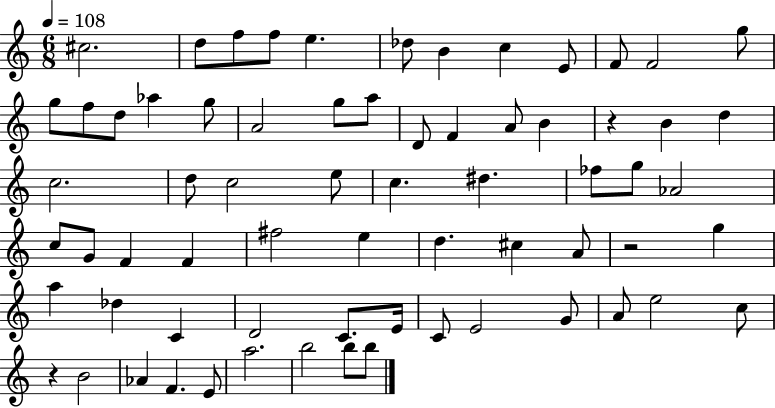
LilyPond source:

{
  \clef treble
  \numericTimeSignature
  \time 6/8
  \key c \major
  \tempo 4 = 108
  cis''2. | d''8 f''8 f''8 e''4. | des''8 b'4 c''4 e'8 | f'8 f'2 g''8 | \break g''8 f''8 d''8 aes''4 g''8 | a'2 g''8 a''8 | d'8 f'4 a'8 b'4 | r4 b'4 d''4 | \break c''2. | d''8 c''2 e''8 | c''4. dis''4. | fes''8 g''8 aes'2 | \break c''8 g'8 f'4 f'4 | fis''2 e''4 | d''4. cis''4 a'8 | r2 g''4 | \break a''4 des''4 c'4 | d'2 c'8. e'16 | c'8 e'2 g'8 | a'8 e''2 c''8 | \break r4 b'2 | aes'4 f'4. e'8 | a''2. | b''2 b''8 b''8 | \break \bar "|."
}